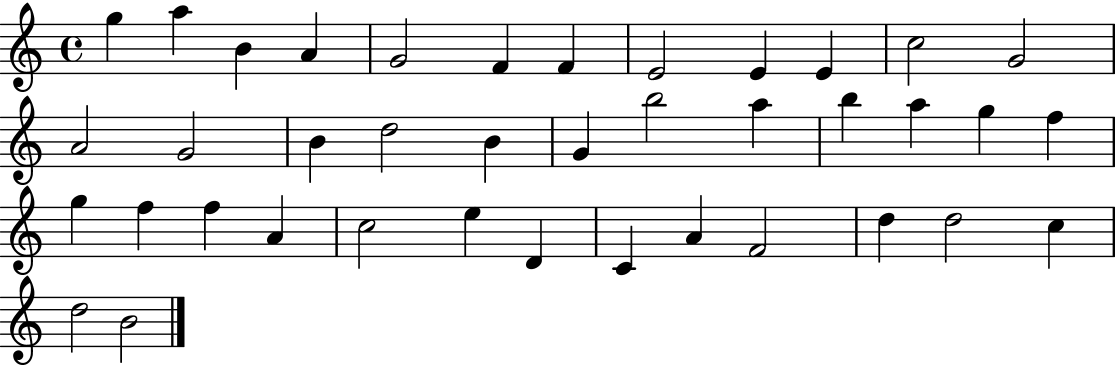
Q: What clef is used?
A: treble